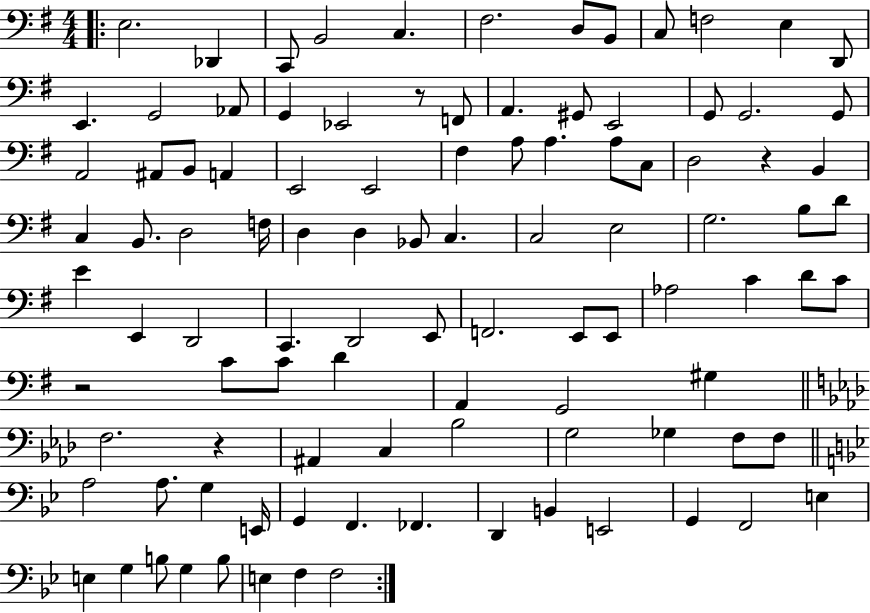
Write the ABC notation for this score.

X:1
T:
M:4/4
L:1/8
K:G clef=bass
|: E,6 _D,,2 | C,, B,,4 C,3 | F,6 D, B,, | C, =F,4 E,2 D,, |
E,,3 G,,4 _A,, | G,,2 _E,,4 z =F,, | A,,3 ^G,, E,,4 | G,, G,,6 G,, |
A,,4 ^A,, B,, =A,,2 | E,,4 E,,4 | F,2 A, A,3 A, C, | D,4 z2 B,,2 |
C,2 B,,3/2 D,4 =F,/2 | D,2 D,2 _B,, C,3 | C,4 E,4 | G,6 B, D |
E2 E,,2 D,,4 | C,,3 D,,4 E,, | =F,,6 E,, E,, | _A,4 C2 D C |
z4 C C D2 | A,,2 G,,4 ^G,2 ||
K:Ab clef=bass
F,6 z2 | ^A,,2 C,2 B,4 | G,4 _G,2 F, F, ||
K:Gm clef=bass
A,4 A,3/2 G,2 =E,,/2 | G,,2 F,,3 _F,,3 | D,,2 =B,,2 =E,,4 | G,,2 F,,4 =E,2 |
=E,2 G,2 =B, G,2 =B, | =E,2 F,2 F,4 :|